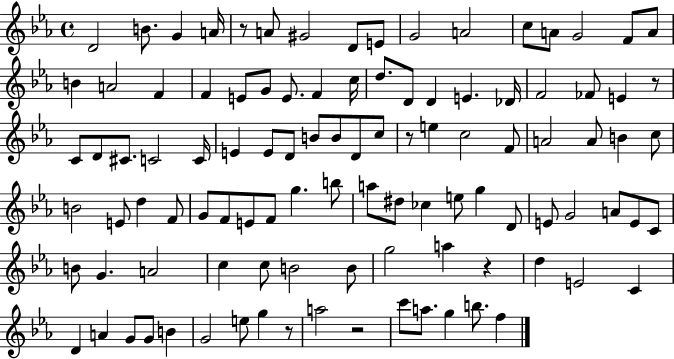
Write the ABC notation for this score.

X:1
T:
M:C
L:1/8
K:Eb
D4 =B3/2 G2 =A/2 | z =A ^G4 D =E | G4 =A4 | c =A G4 F =A |
=B2 =A4 F2 | F2 =E G =E3/2 F2 c/2 | d3/2 D D2 =E3 _D/2 | F4 _F =E2 z |
C D ^C3/2 =C4 =C/2 | =E2 =E D =B =B D c | z =e2 c4 F | =A4 =A =B2 c |
=B4 =E d2 F | G F =E F g3 =b | =a ^d _c2 =e g2 =D | =E G4 =A =E C |
=B G3 =A4 | c2 c =B4 =B | g4 =a2 z2 | d2 =E4 C2 |
D2 =A2 G G =B2 | G4 =e g2 z | =a4 z4 | c' =a3/2 g2 =b3/2 f2 |]